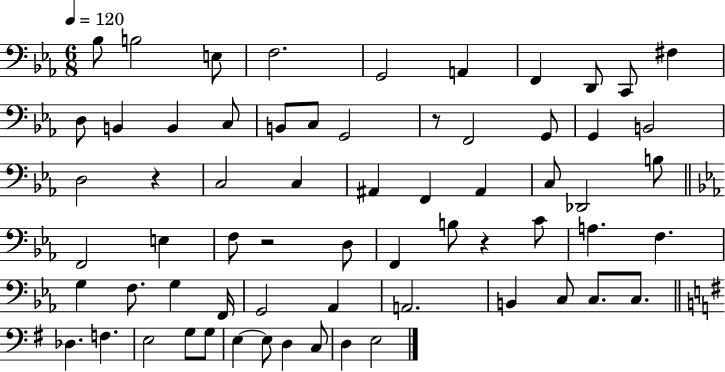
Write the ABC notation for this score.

X:1
T:
M:6/8
L:1/8
Q:1/4=120
K:Eb clef=bass
B, =B,4 =E, | F,6 | G,,4 =A,,2 | F,,2 D,, C,, ^F,2 |
D, =B,,2 =B,,2 C, | =B,, C, G,,4 | z F,,4 G,, | G,,2 =B,,4 |
D,4 z2 | C,4 C,2 | ^A,,2 F,,2 ^A,,2 | C, _D,,4 =B, ||
K:Eb clef=bass
F,,4 =E,2 | F, z4 D, | F,,2 =B, z2 C | =A,3 F,3 |
G,2 F,3/2 G,2 F,,/2 | G,,4 A,,2 | =A,,6 | =B,,2 C, C,3/2 C,3/2 ||
K:G clef=bass
_D,3 =F,3 | E,4 G, G, | E,2- E, D,2 C, | D,2 E,4 |]